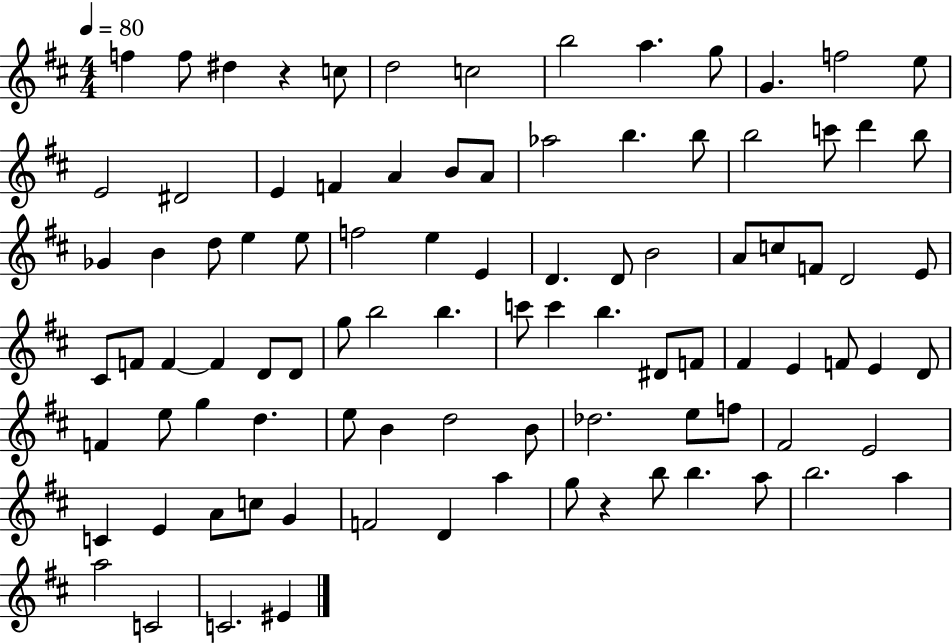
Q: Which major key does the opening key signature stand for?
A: D major